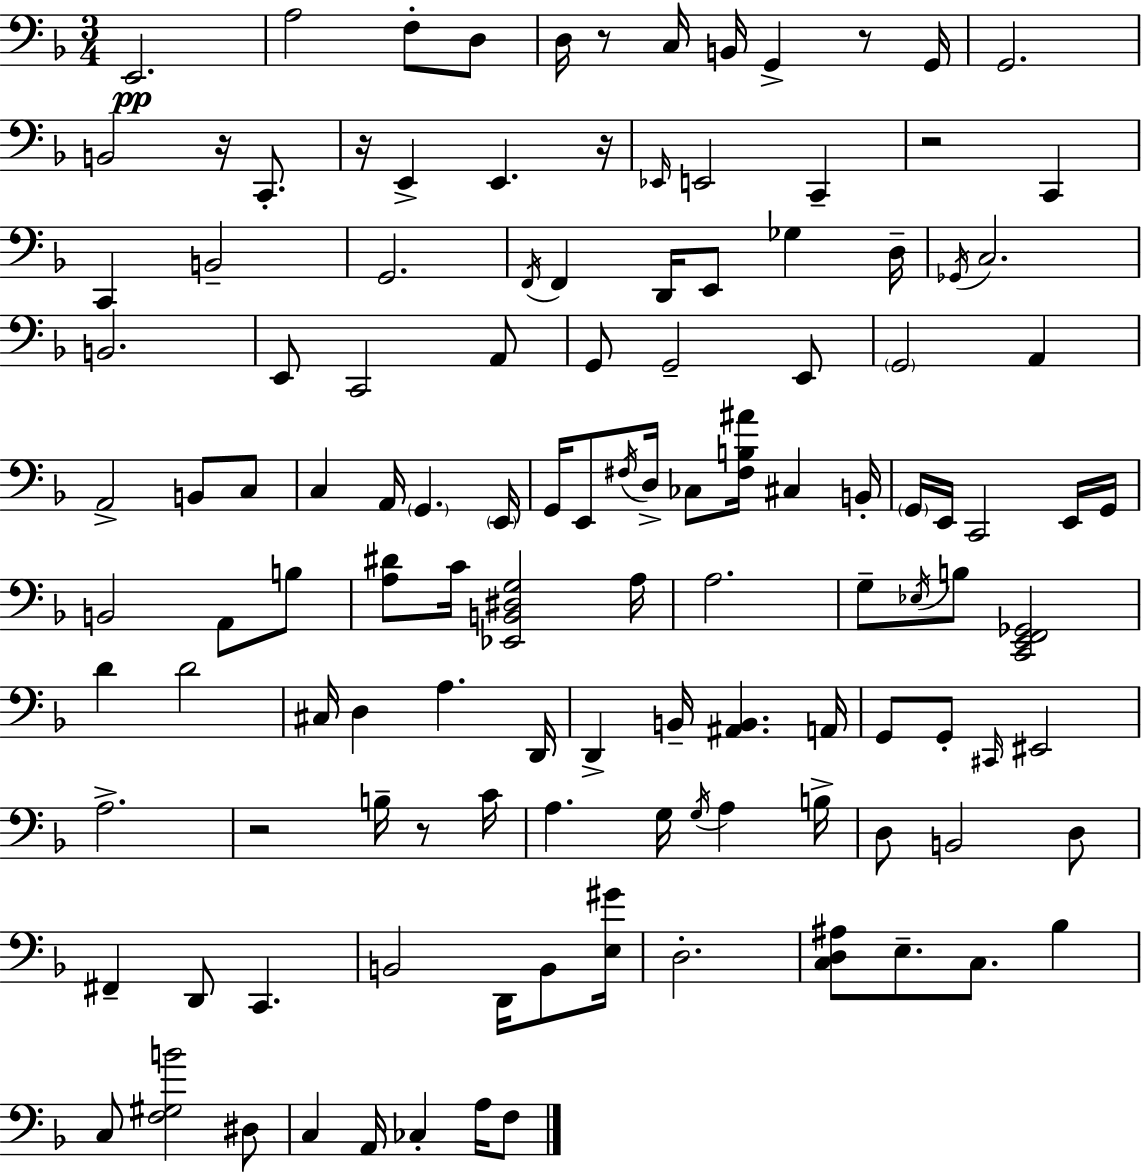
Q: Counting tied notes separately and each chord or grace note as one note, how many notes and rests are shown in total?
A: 123